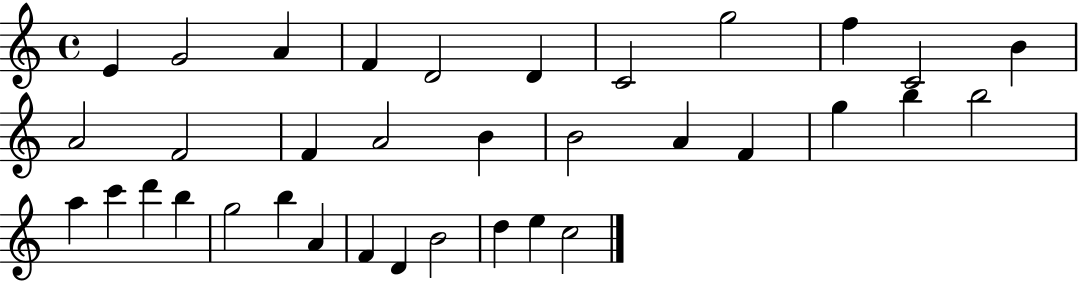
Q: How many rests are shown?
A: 0